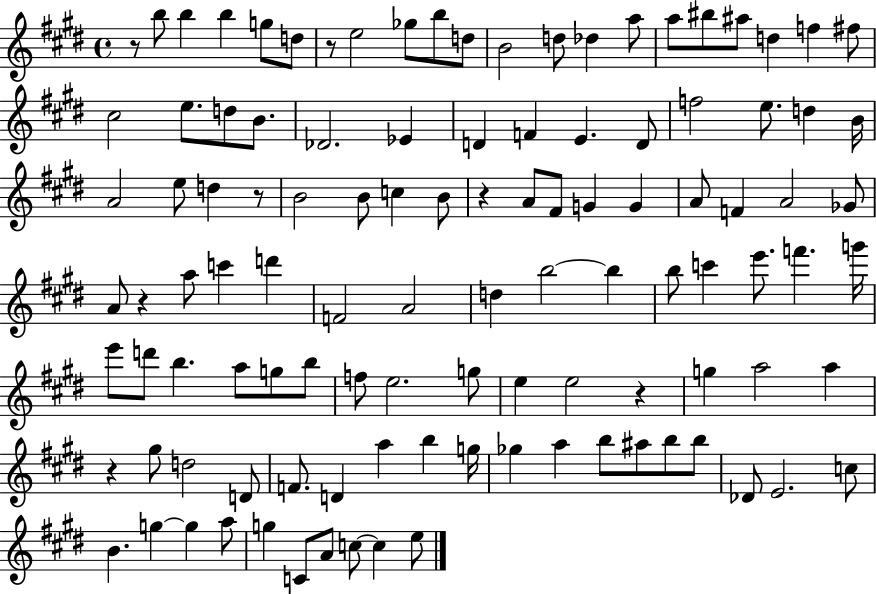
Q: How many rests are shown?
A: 7